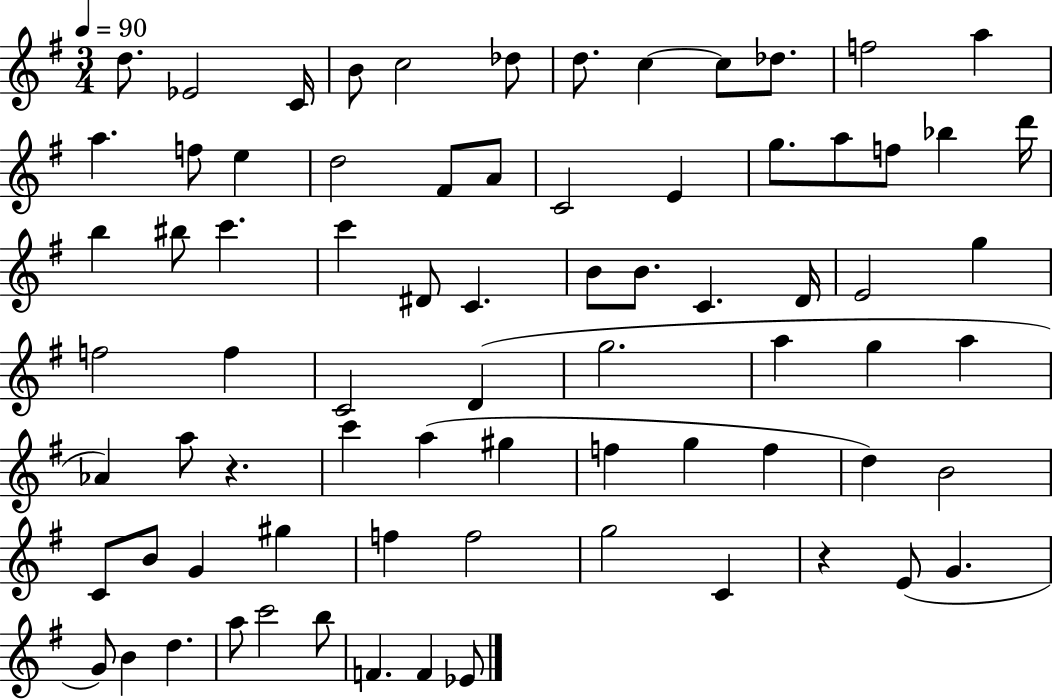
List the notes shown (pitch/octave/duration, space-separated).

D5/e. Eb4/h C4/s B4/e C5/h Db5/e D5/e. C5/q C5/e Db5/e. F5/h A5/q A5/q. F5/e E5/q D5/h F#4/e A4/e C4/h E4/q G5/e. A5/e F5/e Bb5/q D6/s B5/q B#5/e C6/q. C6/q D#4/e C4/q. B4/e B4/e. C4/q. D4/s E4/h G5/q F5/h F5/q C4/h D4/q G5/h. A5/q G5/q A5/q Ab4/q A5/e R/q. C6/q A5/q G#5/q F5/q G5/q F5/q D5/q B4/h C4/e B4/e G4/q G#5/q F5/q F5/h G5/h C4/q R/q E4/e G4/q. G4/e B4/q D5/q. A5/e C6/h B5/e F4/q. F4/q Eb4/e